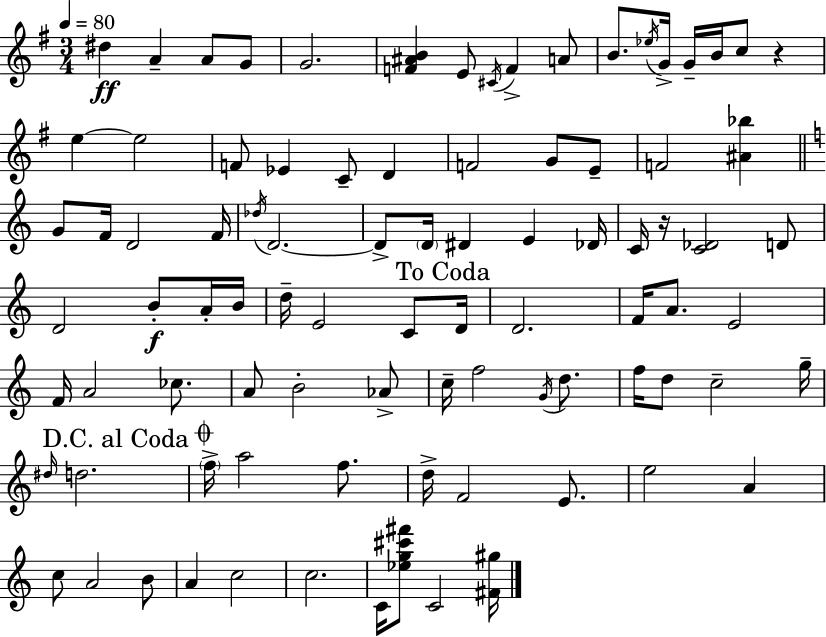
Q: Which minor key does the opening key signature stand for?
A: E minor